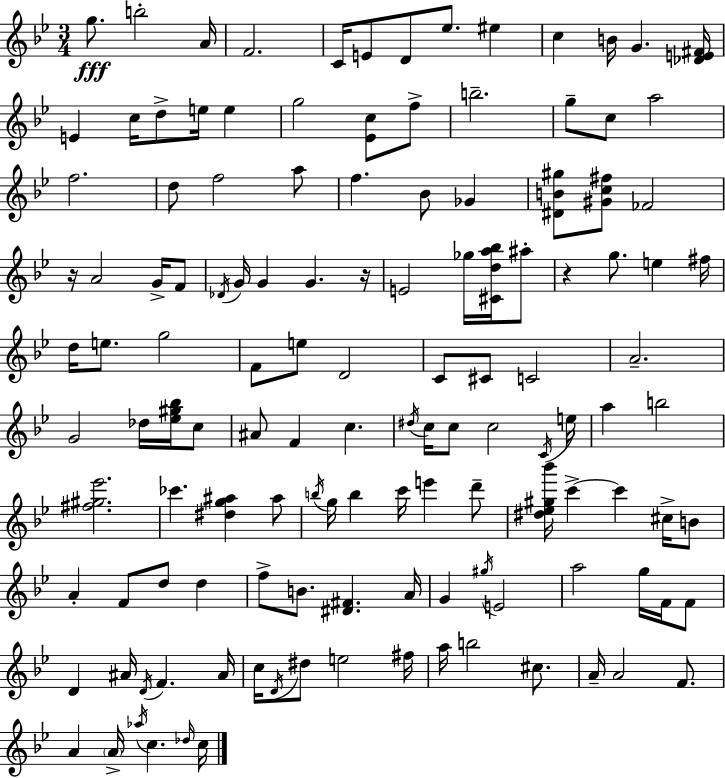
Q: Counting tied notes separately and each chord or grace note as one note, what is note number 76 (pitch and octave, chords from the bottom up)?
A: Cb6